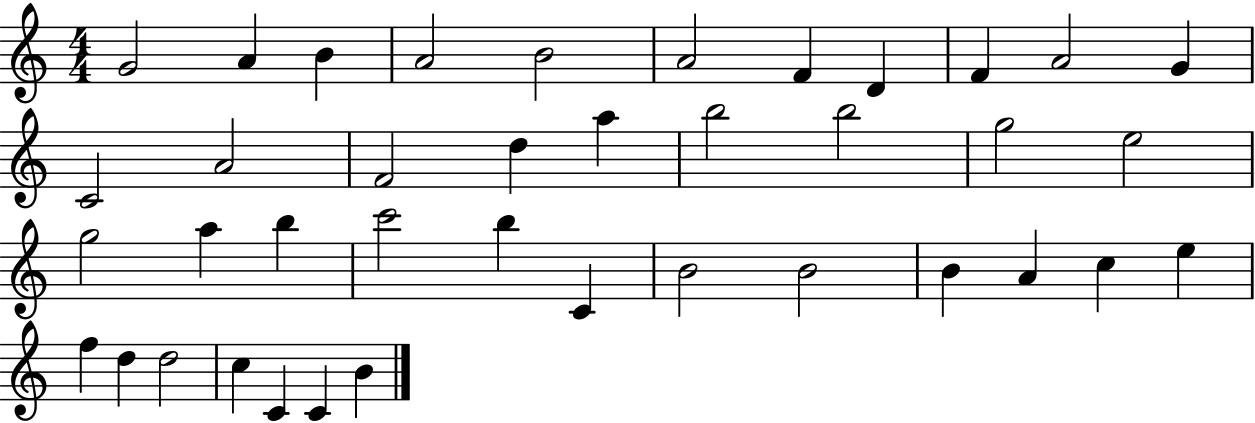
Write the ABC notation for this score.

X:1
T:
M:4/4
L:1/8
K:C
G4 A2 B2 | A4 B4 | A4 F2 D2 | F2 A4 G2 |
C4 A4 | F4 d2 a2 | b4 b4 | g4 e4 |
g4 a2 b2 | c'4 b2 C2 | B4 B4 | B2 A2 c2 e2 |
f2 d2 d4 | c2 C2 C2 B2 |]